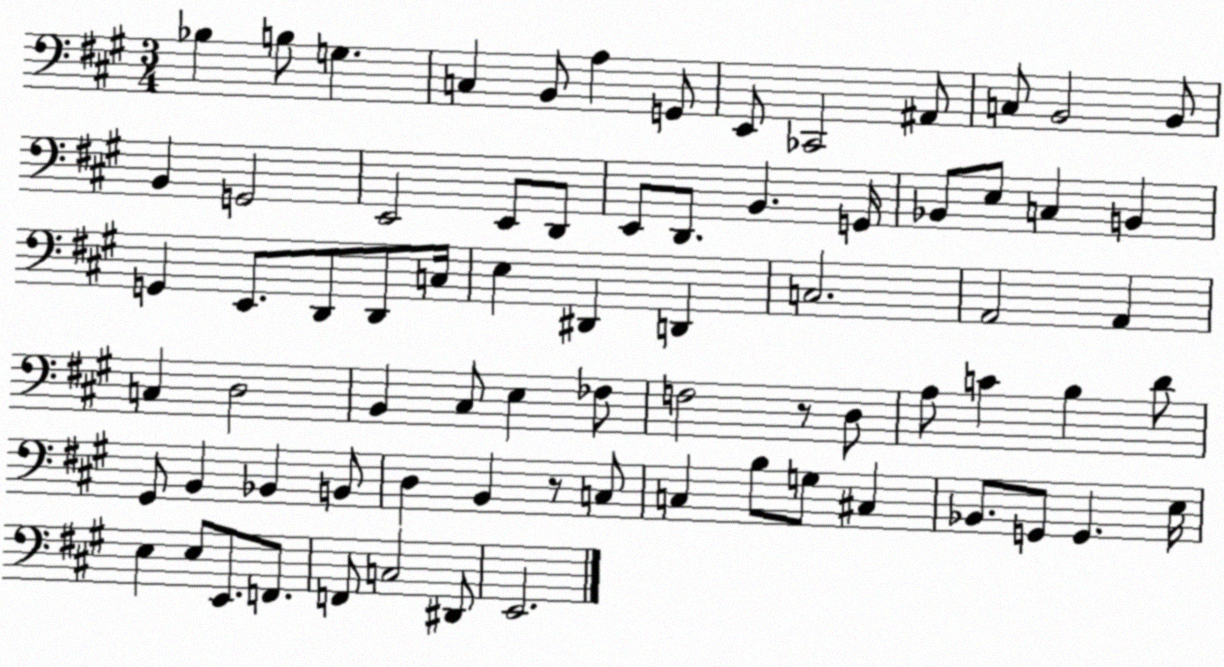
X:1
T:
M:3/4
L:1/8
K:A clef=bass
_B,2 =B, =G,3 | =C,2 B,, A,2 =G,, | E,, _C,,4 ^A,, | =C, B,,4 B,, |
B,,2 =G,,4 | E,,4 E,, D,, | E,, D,,3/2 B,,3 =G,,/2 | _B,, E, =C,2 =B,,2 |
=G,,2 E,,3/2 D,, D,, =C,/2 | E,2 ^D,,2 =D,,2 | =C,6 | A,,4 A,,2 |
=C,2 D,4 | B,,2 C, E,2 _F, | =F,4 z D, | A, =C2 B,2 D |
G,, B,,2 _B,,2 =B,, | D,2 B,,2 z =C, | =C,2 B, =G, ^C,2 | _B,,3/2 =G,, =G,,3 E,/2 |
E,2 E, E,,3/2 =F,,3/2 | =F,, =C,4 ^D,, | E,,6 |]